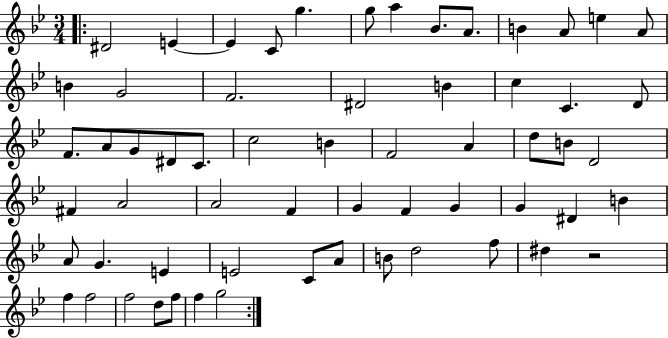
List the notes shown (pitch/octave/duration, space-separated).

D#4/h E4/q E4/q C4/e G5/q. G5/e A5/q Bb4/e. A4/e. B4/q A4/e E5/q A4/e B4/q G4/h F4/h. D#4/h B4/q C5/q C4/q. D4/e F4/e. A4/e G4/e D#4/e C4/e. C5/h B4/q F4/h A4/q D5/e B4/e D4/h F#4/q A4/h A4/h F4/q G4/q F4/q G4/q G4/q D#4/q B4/q A4/e G4/q. E4/q E4/h C4/e A4/e B4/e D5/h F5/e D#5/q R/h F5/q F5/h F5/h D5/e F5/e F5/q G5/h